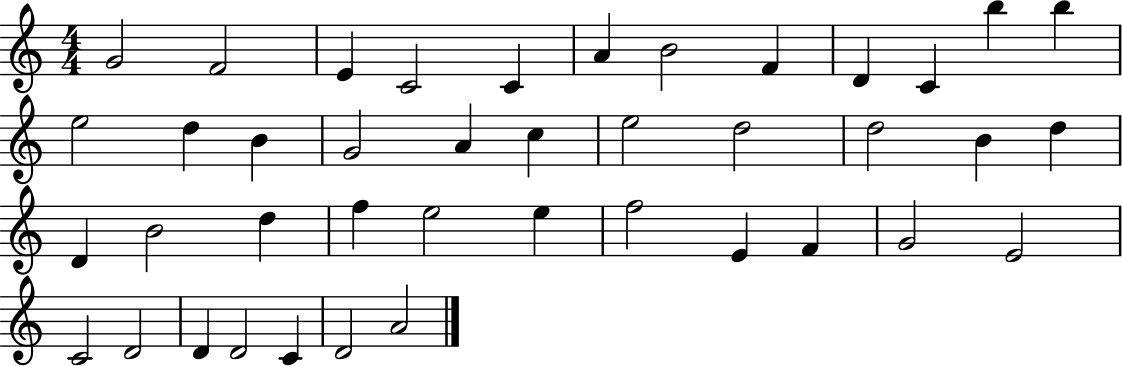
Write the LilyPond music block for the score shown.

{
  \clef treble
  \numericTimeSignature
  \time 4/4
  \key c \major
  g'2 f'2 | e'4 c'2 c'4 | a'4 b'2 f'4 | d'4 c'4 b''4 b''4 | \break e''2 d''4 b'4 | g'2 a'4 c''4 | e''2 d''2 | d''2 b'4 d''4 | \break d'4 b'2 d''4 | f''4 e''2 e''4 | f''2 e'4 f'4 | g'2 e'2 | \break c'2 d'2 | d'4 d'2 c'4 | d'2 a'2 | \bar "|."
}